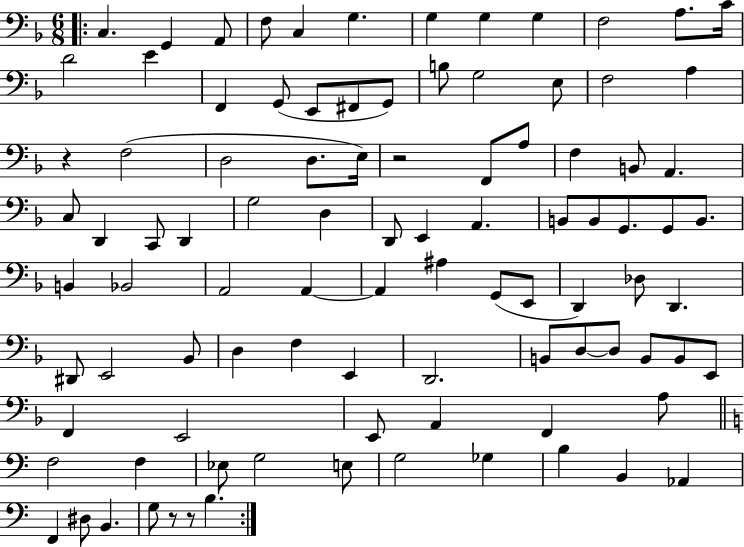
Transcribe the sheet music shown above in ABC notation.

X:1
T:
M:6/8
L:1/8
K:F clef=bass
|: C,3 G,,2 A,, | F, C,2 G,3 | G,2 G,2 G,2 | F,4 A,3/2 C/2 |
D4 E2 | F,,2 (G,, E,, ^F,, G,,) | =B, G,4 E, | F,4 A,2 |
z2 (F,4 | D,4 D,3/2 E,/2) | z4 F,, A, | F,2 =B,, A,,3 |
C, D,,2 C,, D,,2 | G,4 D,2 | D,, E,,2 A,,3 | =B,, =B,, G,,3/2 G,, =B,,3/2 |
=B,,2 _B,,4 | A,,4 A,,2- | A,,2 ^A,2 (G,, E,, | D,,2) _D, =D,,3 |
^D,, E,,4 B,, | D,2 F,2 E,,2 | D,,6 | =B,, D,- D, =B,, =B,, E,, |
F,,2 E,,4 | E,, A,,2 F,,2 A, ||
K:C clef=bass
F,4 F,2 | _E, G,4 =E, | G,4 _G,2 | B,2 B,,2 _A,,2 |
F,,2 ^D, B,,3 | G, z z B,3 :|